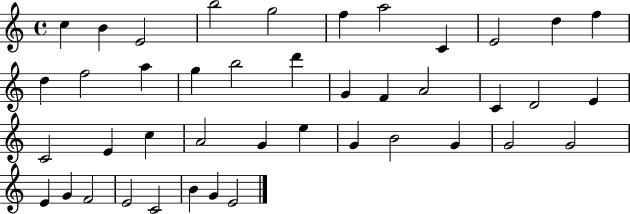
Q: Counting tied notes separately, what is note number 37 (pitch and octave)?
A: F4